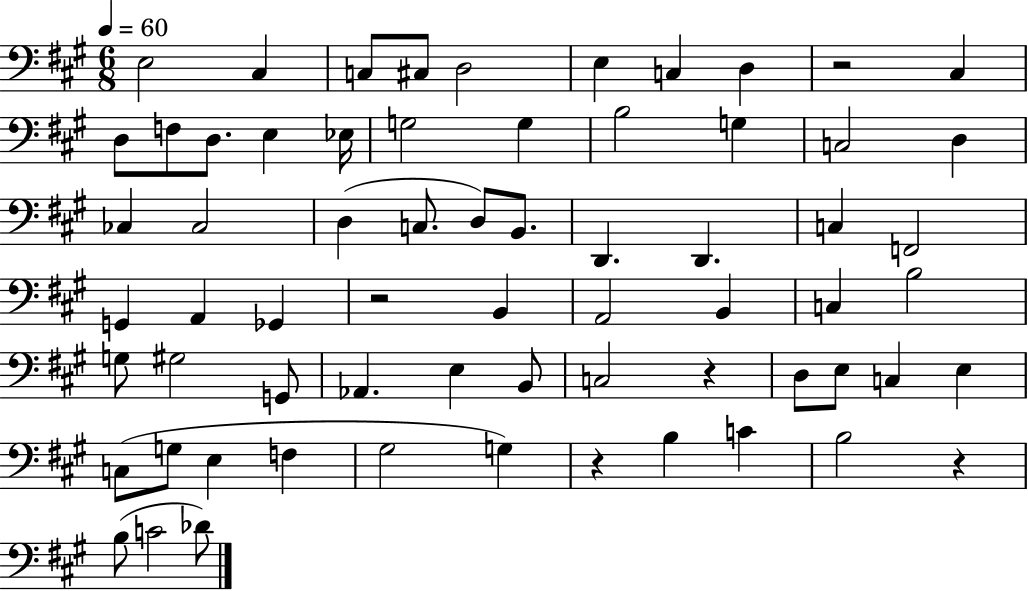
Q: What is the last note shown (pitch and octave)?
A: Db4